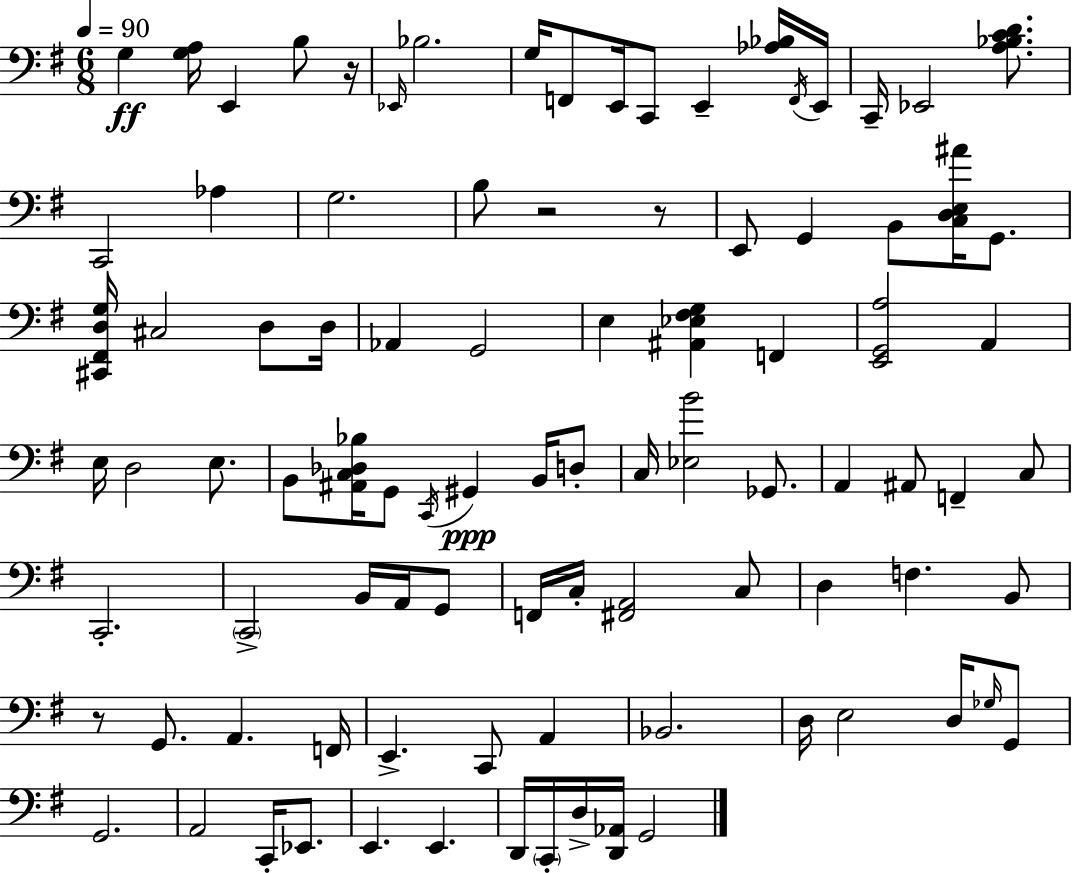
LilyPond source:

{
  \clef bass
  \numericTimeSignature
  \time 6/8
  \key e \minor
  \tempo 4 = 90
  g4\ff <g a>16 e,4 b8 r16 | \grace { ees,16 } bes2. | g16 f,8 e,16 c,8 e,4-- <aes bes>16 \acciaccatura { f,16 } e,16 | c,16-- ees,2 <a bes c' d'>8. | \break c,2 aes4 | g2. | b8 r2 r8 | e,8 g,4 b,8 <c d e ais'>16 g,8. | \break <cis, fis, d g>16 cis2 d8 d16 | aes,4 g,2 | e4 <ais, ees fis g>4 f,4 | <e, g, a>2 a,4 | \break e16 d2 e8. | b,8 <ais, c des bes>16 g,8 \acciaccatura { c,16 }\ppp gis,4 b,16 d8-. | c16 <ees b'>2 ges,8. | a,4 ais,8 f,4-- c8 | \break c,2.-. | \parenthesize c,2-> b,16 a,16 g,8 | f,16 c16-. <fis, a,>2 c8 | d4 f4. b,8 | \break r8 g,8. a,4. f,16 | e,4.-> c,8 a,4 | bes,2. | d16 e2 d16 \grace { ges16 } g,8 | \break g,2. | a,2 c,16-. ees,8. | e,4. e,4. | d,16 \parenthesize c,16-. d16-> <d, aes,>16 g,2 | \break \bar "|."
}